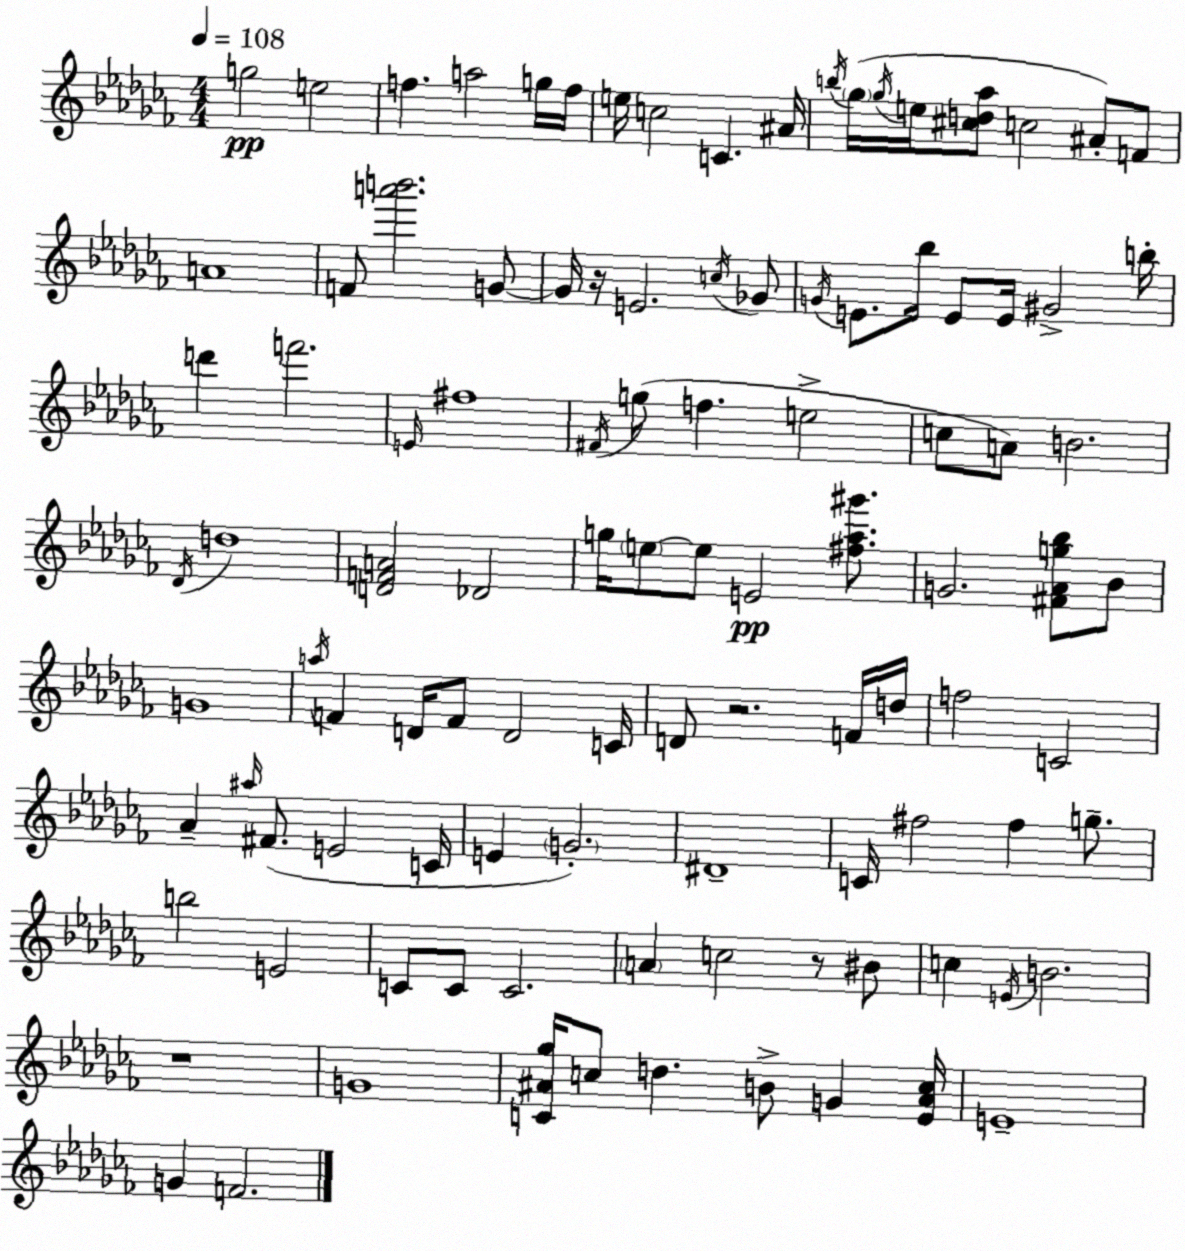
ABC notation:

X:1
T:
M:4/4
L:1/8
Q:1/4=108
K:Abm
!pp!=g4 =e4 | =f3 =a4 =g/2 =f/2 | =e/2 =c4 =C3 ^A/2 | {/=b/2} (g/2 {/g/2} =e/2 [^c=da] =c4 .^A) =F |
=A8 | =F [=a'=b']6 =G- | =G/2 z/2 =E6 {/=c/2} _G | {/=G/2} =E3/2 b/2 =E =E/2 !accent!^G4 .=b/2 |
=d'2 =f'6 | {=E/2} ^f8 | {/^F/2} (=g =f3 !accent!=e4 | =c =A) =B6 |
{/D/2} =d8 | [=D=F=A]4 _D4 | =g/2 =e- =e !pp!=E4 [^fa^g']3/2 | =G6 [^FA=gb] B |
=G8 | {/=a/2} =F2 =D/2 =F =D4 =C/2 | =D z6 =F/2 =d/2 | =f4 =C4 |
!tenuto!A2 {^a/2} (^F3/2 =E4 =C/2 | =E2 .=G6) | !tenuto!^D8 | =C/2 ^f4 ^f2 !tenuto!=g3/2 |
=b4 =E4 | =C =C =C6 | =A2 =c4 z ^B | =c2 {/=E/2} =B6 |
z8 | =G8 | [=C^Ag]/2 =c =d3 !accent!=B =G2 [E^A=c]/2 | !tenuto!=E8 |
=G2 =F6 |]